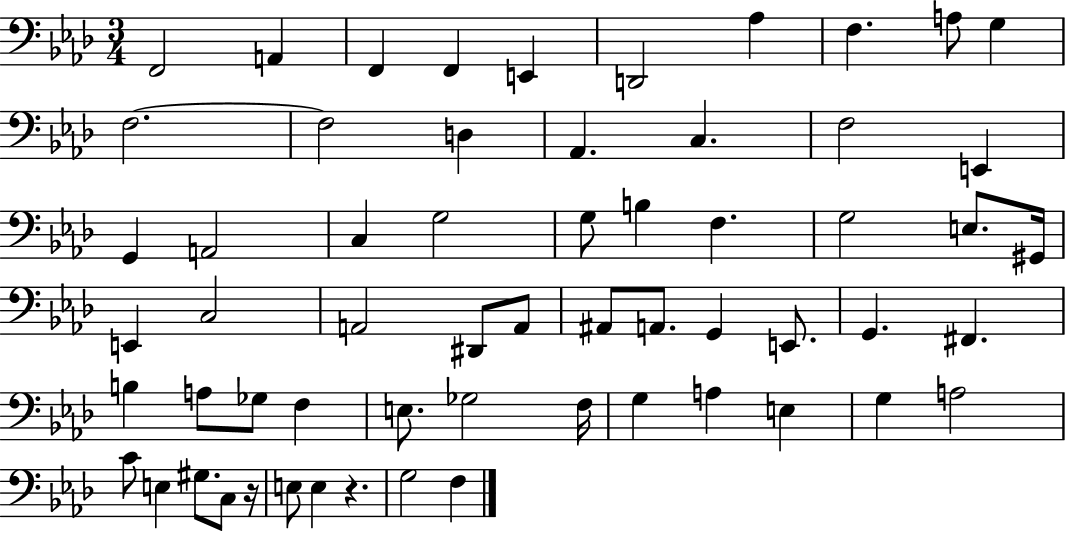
F2/h A2/q F2/q F2/q E2/q D2/h Ab3/q F3/q. A3/e G3/q F3/h. F3/h D3/q Ab2/q. C3/q. F3/h E2/q G2/q A2/h C3/q G3/h G3/e B3/q F3/q. G3/h E3/e. G#2/s E2/q C3/h A2/h D#2/e A2/e A#2/e A2/e. G2/q E2/e. G2/q. F#2/q. B3/q A3/e Gb3/e F3/q E3/e. Gb3/h F3/s G3/q A3/q E3/q G3/q A3/h C4/e E3/q G#3/e. C3/e R/s E3/e E3/q R/q. G3/h F3/q